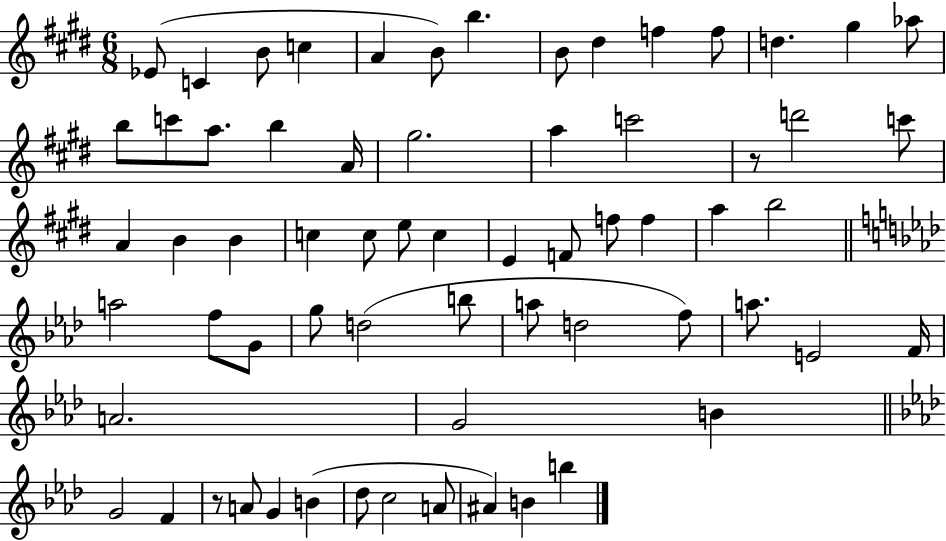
{
  \clef treble
  \numericTimeSignature
  \time 6/8
  \key e \major
  ees'8( c'4 b'8 c''4 | a'4 b'8) b''4. | b'8 dis''4 f''4 f''8 | d''4. gis''4 aes''8 | \break b''8 c'''8 a''8. b''4 a'16 | gis''2. | a''4 c'''2 | r8 d'''2 c'''8 | \break a'4 b'4 b'4 | c''4 c''8 e''8 c''4 | e'4 f'8 f''8 f''4 | a''4 b''2 | \break \bar "||" \break \key aes \major a''2 f''8 g'8 | g''8 d''2( b''8 | a''8 d''2 f''8) | a''8. e'2 f'16 | \break a'2. | g'2 b'4 | \bar "||" \break \key aes \major g'2 f'4 | r8 a'8 g'4 b'4( | des''8 c''2 a'8 | ais'4) b'4 b''4 | \break \bar "|."
}